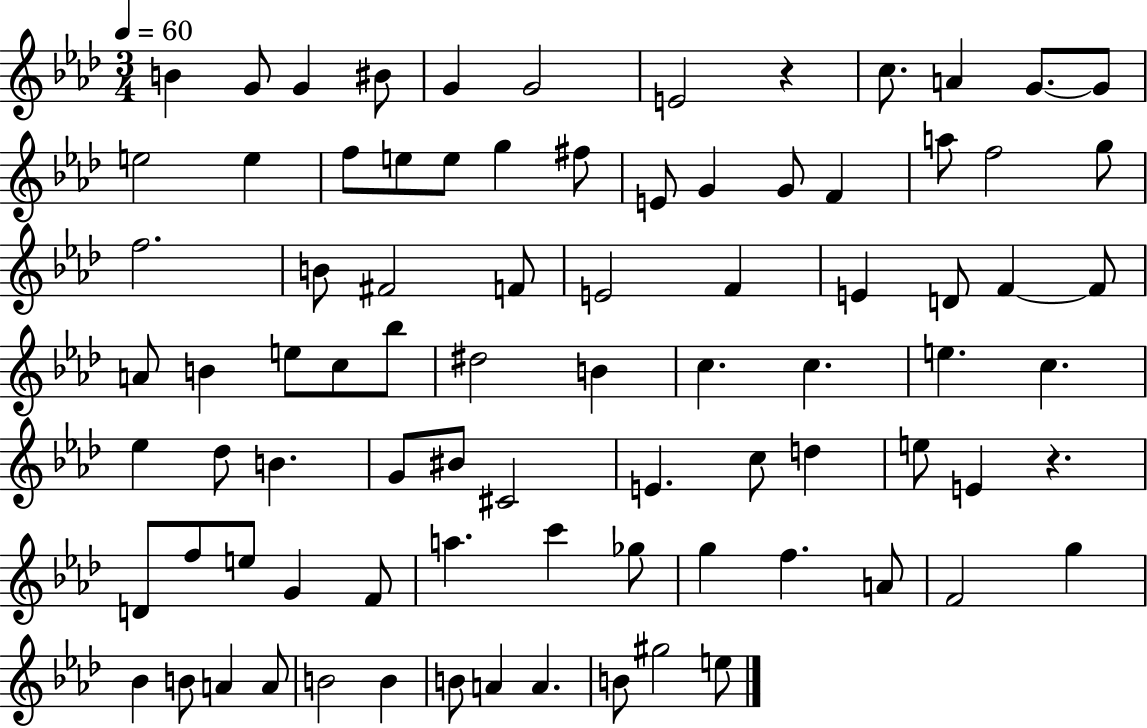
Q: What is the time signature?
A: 3/4